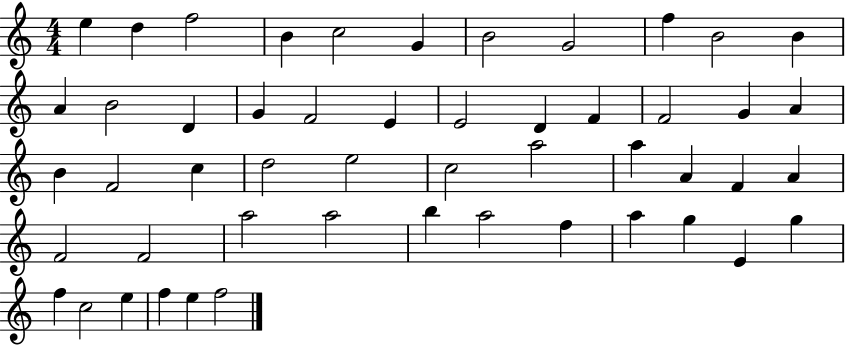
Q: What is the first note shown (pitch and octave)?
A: E5